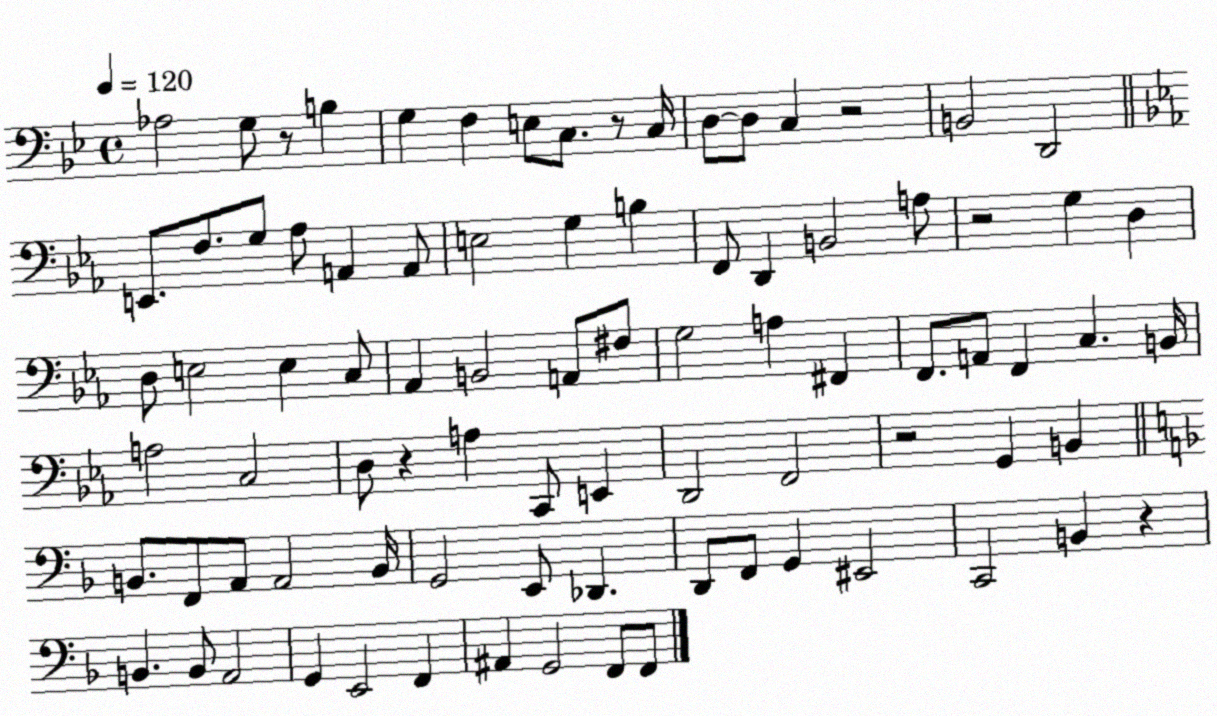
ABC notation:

X:1
T:
M:C
L:1/8
Q:1/4=120
K:Bb clef=bass
_A,4 G, z =B,2 | G,2 F,2 =E, C,3/2 z C,/2 | D,- D, C,2 z4 | =B,,4 D,,4 ||
K:Cm clef=bass
=E,,3/2 F,3/2 G, A, =A,,2 =A,, | =E,4 G,2 =B,2 | F,, D,,2 =B,,4 =A, | z4 G,2 D,2 |
D, =E,4 =E,2 C, | A,,2 =B,,4 =A,, ^F, | G,4 =A,2 ^F,,2 | F,,3/2 =A,, F,,2 C,3 =B,,/2 |
=A,4 C,4 | D, z2 =A,2 C,, =E,,2 | D,,4 F,,4 | z4 G,,2 =B,,2 ||
K:Dm clef=bass
=B,,3/2 F,, A,, A,,4 =B,,/2 | G,,4 E,, _D,,3 | D,, F,, G,,2 ^E,,4 | C,,4 =B,,2 z2 |
=B,,3 =B,, A,,4 | G,,2 E,,4 F,,2 | ^A,,2 G,,4 F,, F,, |]